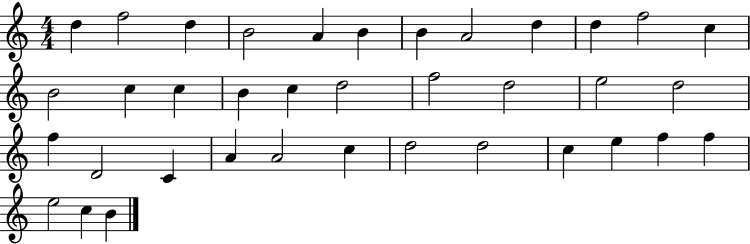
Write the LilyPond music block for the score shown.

{
  \clef treble
  \numericTimeSignature
  \time 4/4
  \key c \major
  d''4 f''2 d''4 | b'2 a'4 b'4 | b'4 a'2 d''4 | d''4 f''2 c''4 | \break b'2 c''4 c''4 | b'4 c''4 d''2 | f''2 d''2 | e''2 d''2 | \break f''4 d'2 c'4 | a'4 a'2 c''4 | d''2 d''2 | c''4 e''4 f''4 f''4 | \break e''2 c''4 b'4 | \bar "|."
}